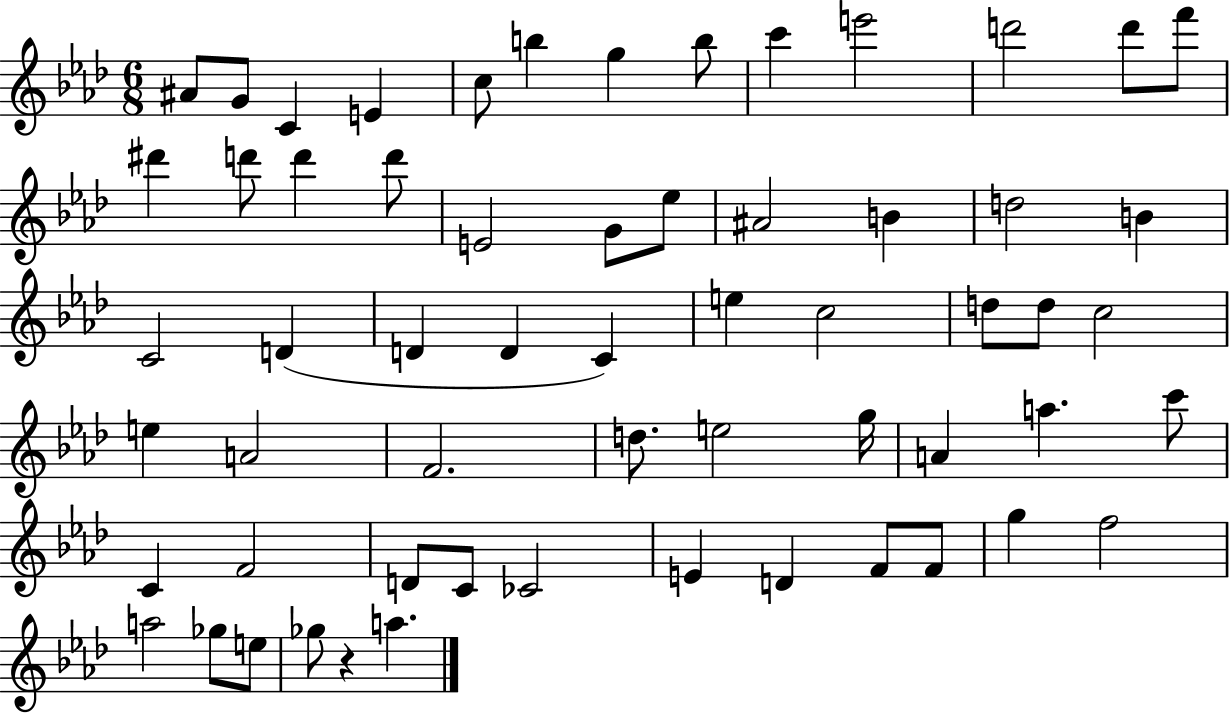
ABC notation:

X:1
T:
M:6/8
L:1/8
K:Ab
^A G C2 =E2 | c =b2 g2 =b | c'2 =e'4 | =d'4 =d' f' |
^d'2 =d' =d'2 =d' | =E4 G _e | ^A4 =B2 | =d4 =B2 |
C4 (=D2 | =D2 =D2 C2) | =e2 c4 | =d =d c4 |
=e2 =A4 | F6 | =d3/2 =e4 g/2 | =A2 =a3 c' |
C2 F4 | =D C _C4 | =E2 =D2 F F | g2 f4 |
=a4 _g =e | _g z2 =a3 |]